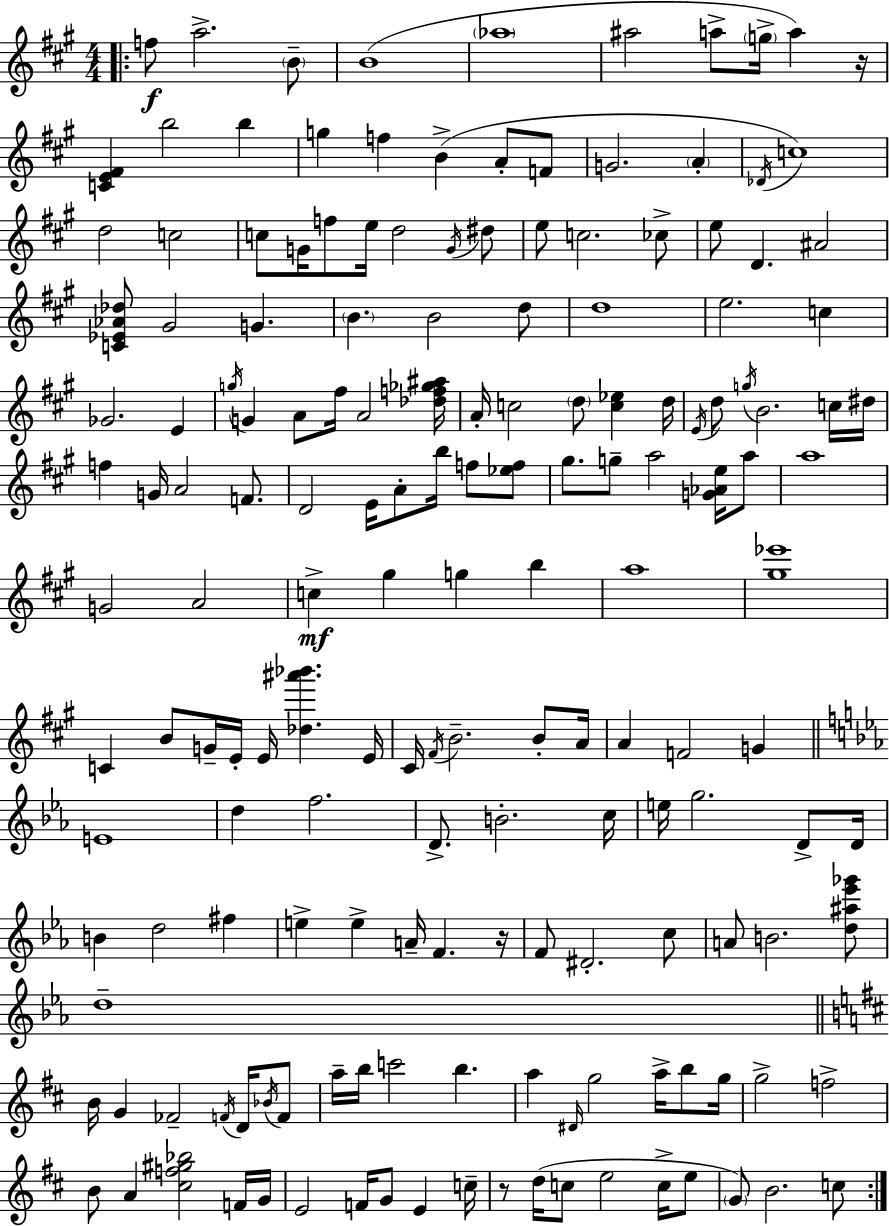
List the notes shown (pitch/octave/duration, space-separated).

F5/e A5/h. B4/e B4/w Ab5/w A#5/h A5/e G5/s A5/q R/s [C4,E4,F#4]/q B5/h B5/q G5/q F5/q B4/q A4/e F4/e G4/h. A4/q {Db4/s} C5/w D5/h C5/h C5/e G4/s F5/e E5/s D5/h {G4/s} D#5/e E5/e C5/h. Cb5/e E5/e D4/q. A#4/h [C4,Eb4,Ab4,Db5]/e G#4/h G4/q. B4/q. B4/h D5/e D5/w E5/h. C5/q Gb4/h. E4/q {G5/s} G4/q A4/e F#5/s A4/h [Db5,F5,Gb5,A#5]/s A4/s C5/h D5/e [C5,Eb5]/q D5/s {E4/s} D5/e {G5/s} B4/h. C5/s D#5/s F5/q G4/s A4/h F4/e. D4/h E4/s A4/e B5/s F5/e [Eb5,F5]/e G#5/e. G5/e A5/h [G4,Ab4,E5]/s A5/e A5/w G4/h A4/h C5/q G#5/q G5/q B5/q A5/w [G#5,Eb6]/w C4/q B4/e G4/s E4/s E4/s [Db5,A#6,Bb6]/q. E4/s C#4/s {F#4/s} B4/h. B4/e A4/s A4/q F4/h G4/q E4/w D5/q F5/h. D4/e. B4/h. C5/s E5/s G5/h. D4/e D4/s B4/q D5/h F#5/q E5/q E5/q A4/s F4/q. R/s F4/e D#4/h. C5/e A4/e B4/h. [D5,A#5,Eb6,Gb6]/e D5/w B4/s G4/q Fb4/h {F4/s} D4/s {Bb4/s} F4/e A5/s B5/s C6/h B5/q. A5/q {D#4/s} G5/h A5/s B5/e G5/s G5/h F5/h B4/e A4/q [C#5,F5,G#5,Bb5]/h F4/s G4/s E4/h F4/s G4/e E4/q C5/s R/e D5/s C5/e E5/h C5/s E5/e G4/e B4/h. C5/e